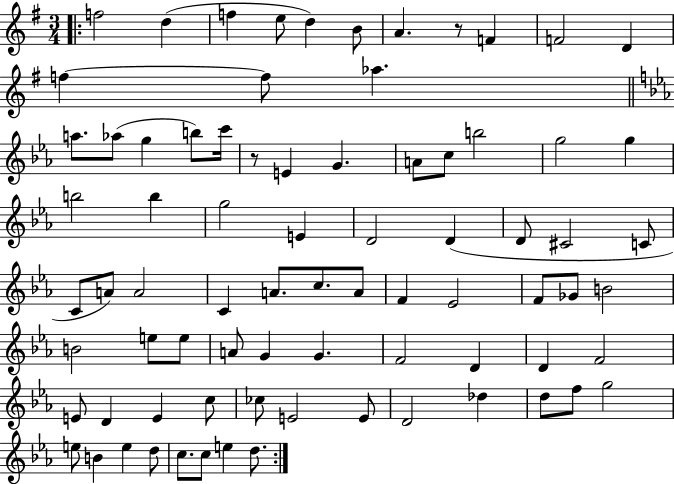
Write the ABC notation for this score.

X:1
T:
M:3/4
L:1/8
K:G
|: =f4 (d2 | =f2 e d2) B | A3 z =F2 | =F4 D2 |
=f2- =f _a3 ||
K:Eb
=a3/2 (_a g2 =b) c'/2 | z =E2 G3 | =A c =b4 | g4 g2 |
=b4 =b2 | g4 =E2 | D4 (D2 | D ^C4 =C |
C =A) =A4 | C2 =A3/2 c3/2 =A | F2 E4 | F _G =B4 |
=B4 =e =e | =A G2 G3 | F4 D2 | D2 F4 |
=E D2 =E2 c | _c =E4 =E | D4 _d2 | d f g4 |
=e =B2 =e2 d | c3/2 c =e2 d3/2 :|